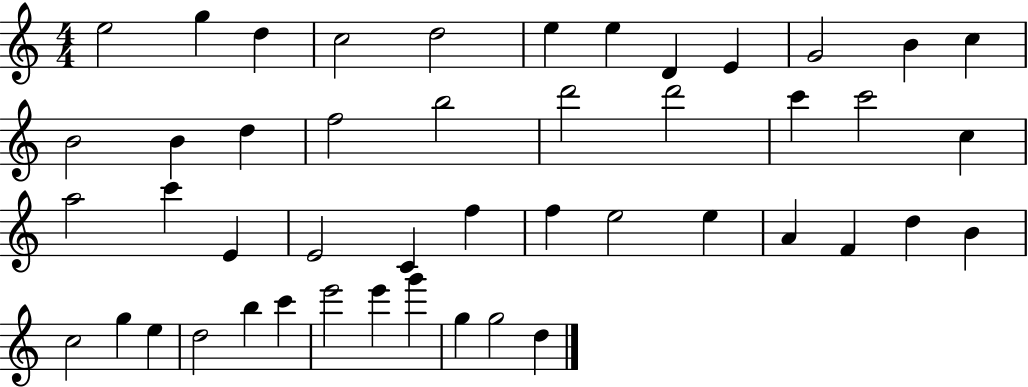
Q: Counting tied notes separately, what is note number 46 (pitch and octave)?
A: G5